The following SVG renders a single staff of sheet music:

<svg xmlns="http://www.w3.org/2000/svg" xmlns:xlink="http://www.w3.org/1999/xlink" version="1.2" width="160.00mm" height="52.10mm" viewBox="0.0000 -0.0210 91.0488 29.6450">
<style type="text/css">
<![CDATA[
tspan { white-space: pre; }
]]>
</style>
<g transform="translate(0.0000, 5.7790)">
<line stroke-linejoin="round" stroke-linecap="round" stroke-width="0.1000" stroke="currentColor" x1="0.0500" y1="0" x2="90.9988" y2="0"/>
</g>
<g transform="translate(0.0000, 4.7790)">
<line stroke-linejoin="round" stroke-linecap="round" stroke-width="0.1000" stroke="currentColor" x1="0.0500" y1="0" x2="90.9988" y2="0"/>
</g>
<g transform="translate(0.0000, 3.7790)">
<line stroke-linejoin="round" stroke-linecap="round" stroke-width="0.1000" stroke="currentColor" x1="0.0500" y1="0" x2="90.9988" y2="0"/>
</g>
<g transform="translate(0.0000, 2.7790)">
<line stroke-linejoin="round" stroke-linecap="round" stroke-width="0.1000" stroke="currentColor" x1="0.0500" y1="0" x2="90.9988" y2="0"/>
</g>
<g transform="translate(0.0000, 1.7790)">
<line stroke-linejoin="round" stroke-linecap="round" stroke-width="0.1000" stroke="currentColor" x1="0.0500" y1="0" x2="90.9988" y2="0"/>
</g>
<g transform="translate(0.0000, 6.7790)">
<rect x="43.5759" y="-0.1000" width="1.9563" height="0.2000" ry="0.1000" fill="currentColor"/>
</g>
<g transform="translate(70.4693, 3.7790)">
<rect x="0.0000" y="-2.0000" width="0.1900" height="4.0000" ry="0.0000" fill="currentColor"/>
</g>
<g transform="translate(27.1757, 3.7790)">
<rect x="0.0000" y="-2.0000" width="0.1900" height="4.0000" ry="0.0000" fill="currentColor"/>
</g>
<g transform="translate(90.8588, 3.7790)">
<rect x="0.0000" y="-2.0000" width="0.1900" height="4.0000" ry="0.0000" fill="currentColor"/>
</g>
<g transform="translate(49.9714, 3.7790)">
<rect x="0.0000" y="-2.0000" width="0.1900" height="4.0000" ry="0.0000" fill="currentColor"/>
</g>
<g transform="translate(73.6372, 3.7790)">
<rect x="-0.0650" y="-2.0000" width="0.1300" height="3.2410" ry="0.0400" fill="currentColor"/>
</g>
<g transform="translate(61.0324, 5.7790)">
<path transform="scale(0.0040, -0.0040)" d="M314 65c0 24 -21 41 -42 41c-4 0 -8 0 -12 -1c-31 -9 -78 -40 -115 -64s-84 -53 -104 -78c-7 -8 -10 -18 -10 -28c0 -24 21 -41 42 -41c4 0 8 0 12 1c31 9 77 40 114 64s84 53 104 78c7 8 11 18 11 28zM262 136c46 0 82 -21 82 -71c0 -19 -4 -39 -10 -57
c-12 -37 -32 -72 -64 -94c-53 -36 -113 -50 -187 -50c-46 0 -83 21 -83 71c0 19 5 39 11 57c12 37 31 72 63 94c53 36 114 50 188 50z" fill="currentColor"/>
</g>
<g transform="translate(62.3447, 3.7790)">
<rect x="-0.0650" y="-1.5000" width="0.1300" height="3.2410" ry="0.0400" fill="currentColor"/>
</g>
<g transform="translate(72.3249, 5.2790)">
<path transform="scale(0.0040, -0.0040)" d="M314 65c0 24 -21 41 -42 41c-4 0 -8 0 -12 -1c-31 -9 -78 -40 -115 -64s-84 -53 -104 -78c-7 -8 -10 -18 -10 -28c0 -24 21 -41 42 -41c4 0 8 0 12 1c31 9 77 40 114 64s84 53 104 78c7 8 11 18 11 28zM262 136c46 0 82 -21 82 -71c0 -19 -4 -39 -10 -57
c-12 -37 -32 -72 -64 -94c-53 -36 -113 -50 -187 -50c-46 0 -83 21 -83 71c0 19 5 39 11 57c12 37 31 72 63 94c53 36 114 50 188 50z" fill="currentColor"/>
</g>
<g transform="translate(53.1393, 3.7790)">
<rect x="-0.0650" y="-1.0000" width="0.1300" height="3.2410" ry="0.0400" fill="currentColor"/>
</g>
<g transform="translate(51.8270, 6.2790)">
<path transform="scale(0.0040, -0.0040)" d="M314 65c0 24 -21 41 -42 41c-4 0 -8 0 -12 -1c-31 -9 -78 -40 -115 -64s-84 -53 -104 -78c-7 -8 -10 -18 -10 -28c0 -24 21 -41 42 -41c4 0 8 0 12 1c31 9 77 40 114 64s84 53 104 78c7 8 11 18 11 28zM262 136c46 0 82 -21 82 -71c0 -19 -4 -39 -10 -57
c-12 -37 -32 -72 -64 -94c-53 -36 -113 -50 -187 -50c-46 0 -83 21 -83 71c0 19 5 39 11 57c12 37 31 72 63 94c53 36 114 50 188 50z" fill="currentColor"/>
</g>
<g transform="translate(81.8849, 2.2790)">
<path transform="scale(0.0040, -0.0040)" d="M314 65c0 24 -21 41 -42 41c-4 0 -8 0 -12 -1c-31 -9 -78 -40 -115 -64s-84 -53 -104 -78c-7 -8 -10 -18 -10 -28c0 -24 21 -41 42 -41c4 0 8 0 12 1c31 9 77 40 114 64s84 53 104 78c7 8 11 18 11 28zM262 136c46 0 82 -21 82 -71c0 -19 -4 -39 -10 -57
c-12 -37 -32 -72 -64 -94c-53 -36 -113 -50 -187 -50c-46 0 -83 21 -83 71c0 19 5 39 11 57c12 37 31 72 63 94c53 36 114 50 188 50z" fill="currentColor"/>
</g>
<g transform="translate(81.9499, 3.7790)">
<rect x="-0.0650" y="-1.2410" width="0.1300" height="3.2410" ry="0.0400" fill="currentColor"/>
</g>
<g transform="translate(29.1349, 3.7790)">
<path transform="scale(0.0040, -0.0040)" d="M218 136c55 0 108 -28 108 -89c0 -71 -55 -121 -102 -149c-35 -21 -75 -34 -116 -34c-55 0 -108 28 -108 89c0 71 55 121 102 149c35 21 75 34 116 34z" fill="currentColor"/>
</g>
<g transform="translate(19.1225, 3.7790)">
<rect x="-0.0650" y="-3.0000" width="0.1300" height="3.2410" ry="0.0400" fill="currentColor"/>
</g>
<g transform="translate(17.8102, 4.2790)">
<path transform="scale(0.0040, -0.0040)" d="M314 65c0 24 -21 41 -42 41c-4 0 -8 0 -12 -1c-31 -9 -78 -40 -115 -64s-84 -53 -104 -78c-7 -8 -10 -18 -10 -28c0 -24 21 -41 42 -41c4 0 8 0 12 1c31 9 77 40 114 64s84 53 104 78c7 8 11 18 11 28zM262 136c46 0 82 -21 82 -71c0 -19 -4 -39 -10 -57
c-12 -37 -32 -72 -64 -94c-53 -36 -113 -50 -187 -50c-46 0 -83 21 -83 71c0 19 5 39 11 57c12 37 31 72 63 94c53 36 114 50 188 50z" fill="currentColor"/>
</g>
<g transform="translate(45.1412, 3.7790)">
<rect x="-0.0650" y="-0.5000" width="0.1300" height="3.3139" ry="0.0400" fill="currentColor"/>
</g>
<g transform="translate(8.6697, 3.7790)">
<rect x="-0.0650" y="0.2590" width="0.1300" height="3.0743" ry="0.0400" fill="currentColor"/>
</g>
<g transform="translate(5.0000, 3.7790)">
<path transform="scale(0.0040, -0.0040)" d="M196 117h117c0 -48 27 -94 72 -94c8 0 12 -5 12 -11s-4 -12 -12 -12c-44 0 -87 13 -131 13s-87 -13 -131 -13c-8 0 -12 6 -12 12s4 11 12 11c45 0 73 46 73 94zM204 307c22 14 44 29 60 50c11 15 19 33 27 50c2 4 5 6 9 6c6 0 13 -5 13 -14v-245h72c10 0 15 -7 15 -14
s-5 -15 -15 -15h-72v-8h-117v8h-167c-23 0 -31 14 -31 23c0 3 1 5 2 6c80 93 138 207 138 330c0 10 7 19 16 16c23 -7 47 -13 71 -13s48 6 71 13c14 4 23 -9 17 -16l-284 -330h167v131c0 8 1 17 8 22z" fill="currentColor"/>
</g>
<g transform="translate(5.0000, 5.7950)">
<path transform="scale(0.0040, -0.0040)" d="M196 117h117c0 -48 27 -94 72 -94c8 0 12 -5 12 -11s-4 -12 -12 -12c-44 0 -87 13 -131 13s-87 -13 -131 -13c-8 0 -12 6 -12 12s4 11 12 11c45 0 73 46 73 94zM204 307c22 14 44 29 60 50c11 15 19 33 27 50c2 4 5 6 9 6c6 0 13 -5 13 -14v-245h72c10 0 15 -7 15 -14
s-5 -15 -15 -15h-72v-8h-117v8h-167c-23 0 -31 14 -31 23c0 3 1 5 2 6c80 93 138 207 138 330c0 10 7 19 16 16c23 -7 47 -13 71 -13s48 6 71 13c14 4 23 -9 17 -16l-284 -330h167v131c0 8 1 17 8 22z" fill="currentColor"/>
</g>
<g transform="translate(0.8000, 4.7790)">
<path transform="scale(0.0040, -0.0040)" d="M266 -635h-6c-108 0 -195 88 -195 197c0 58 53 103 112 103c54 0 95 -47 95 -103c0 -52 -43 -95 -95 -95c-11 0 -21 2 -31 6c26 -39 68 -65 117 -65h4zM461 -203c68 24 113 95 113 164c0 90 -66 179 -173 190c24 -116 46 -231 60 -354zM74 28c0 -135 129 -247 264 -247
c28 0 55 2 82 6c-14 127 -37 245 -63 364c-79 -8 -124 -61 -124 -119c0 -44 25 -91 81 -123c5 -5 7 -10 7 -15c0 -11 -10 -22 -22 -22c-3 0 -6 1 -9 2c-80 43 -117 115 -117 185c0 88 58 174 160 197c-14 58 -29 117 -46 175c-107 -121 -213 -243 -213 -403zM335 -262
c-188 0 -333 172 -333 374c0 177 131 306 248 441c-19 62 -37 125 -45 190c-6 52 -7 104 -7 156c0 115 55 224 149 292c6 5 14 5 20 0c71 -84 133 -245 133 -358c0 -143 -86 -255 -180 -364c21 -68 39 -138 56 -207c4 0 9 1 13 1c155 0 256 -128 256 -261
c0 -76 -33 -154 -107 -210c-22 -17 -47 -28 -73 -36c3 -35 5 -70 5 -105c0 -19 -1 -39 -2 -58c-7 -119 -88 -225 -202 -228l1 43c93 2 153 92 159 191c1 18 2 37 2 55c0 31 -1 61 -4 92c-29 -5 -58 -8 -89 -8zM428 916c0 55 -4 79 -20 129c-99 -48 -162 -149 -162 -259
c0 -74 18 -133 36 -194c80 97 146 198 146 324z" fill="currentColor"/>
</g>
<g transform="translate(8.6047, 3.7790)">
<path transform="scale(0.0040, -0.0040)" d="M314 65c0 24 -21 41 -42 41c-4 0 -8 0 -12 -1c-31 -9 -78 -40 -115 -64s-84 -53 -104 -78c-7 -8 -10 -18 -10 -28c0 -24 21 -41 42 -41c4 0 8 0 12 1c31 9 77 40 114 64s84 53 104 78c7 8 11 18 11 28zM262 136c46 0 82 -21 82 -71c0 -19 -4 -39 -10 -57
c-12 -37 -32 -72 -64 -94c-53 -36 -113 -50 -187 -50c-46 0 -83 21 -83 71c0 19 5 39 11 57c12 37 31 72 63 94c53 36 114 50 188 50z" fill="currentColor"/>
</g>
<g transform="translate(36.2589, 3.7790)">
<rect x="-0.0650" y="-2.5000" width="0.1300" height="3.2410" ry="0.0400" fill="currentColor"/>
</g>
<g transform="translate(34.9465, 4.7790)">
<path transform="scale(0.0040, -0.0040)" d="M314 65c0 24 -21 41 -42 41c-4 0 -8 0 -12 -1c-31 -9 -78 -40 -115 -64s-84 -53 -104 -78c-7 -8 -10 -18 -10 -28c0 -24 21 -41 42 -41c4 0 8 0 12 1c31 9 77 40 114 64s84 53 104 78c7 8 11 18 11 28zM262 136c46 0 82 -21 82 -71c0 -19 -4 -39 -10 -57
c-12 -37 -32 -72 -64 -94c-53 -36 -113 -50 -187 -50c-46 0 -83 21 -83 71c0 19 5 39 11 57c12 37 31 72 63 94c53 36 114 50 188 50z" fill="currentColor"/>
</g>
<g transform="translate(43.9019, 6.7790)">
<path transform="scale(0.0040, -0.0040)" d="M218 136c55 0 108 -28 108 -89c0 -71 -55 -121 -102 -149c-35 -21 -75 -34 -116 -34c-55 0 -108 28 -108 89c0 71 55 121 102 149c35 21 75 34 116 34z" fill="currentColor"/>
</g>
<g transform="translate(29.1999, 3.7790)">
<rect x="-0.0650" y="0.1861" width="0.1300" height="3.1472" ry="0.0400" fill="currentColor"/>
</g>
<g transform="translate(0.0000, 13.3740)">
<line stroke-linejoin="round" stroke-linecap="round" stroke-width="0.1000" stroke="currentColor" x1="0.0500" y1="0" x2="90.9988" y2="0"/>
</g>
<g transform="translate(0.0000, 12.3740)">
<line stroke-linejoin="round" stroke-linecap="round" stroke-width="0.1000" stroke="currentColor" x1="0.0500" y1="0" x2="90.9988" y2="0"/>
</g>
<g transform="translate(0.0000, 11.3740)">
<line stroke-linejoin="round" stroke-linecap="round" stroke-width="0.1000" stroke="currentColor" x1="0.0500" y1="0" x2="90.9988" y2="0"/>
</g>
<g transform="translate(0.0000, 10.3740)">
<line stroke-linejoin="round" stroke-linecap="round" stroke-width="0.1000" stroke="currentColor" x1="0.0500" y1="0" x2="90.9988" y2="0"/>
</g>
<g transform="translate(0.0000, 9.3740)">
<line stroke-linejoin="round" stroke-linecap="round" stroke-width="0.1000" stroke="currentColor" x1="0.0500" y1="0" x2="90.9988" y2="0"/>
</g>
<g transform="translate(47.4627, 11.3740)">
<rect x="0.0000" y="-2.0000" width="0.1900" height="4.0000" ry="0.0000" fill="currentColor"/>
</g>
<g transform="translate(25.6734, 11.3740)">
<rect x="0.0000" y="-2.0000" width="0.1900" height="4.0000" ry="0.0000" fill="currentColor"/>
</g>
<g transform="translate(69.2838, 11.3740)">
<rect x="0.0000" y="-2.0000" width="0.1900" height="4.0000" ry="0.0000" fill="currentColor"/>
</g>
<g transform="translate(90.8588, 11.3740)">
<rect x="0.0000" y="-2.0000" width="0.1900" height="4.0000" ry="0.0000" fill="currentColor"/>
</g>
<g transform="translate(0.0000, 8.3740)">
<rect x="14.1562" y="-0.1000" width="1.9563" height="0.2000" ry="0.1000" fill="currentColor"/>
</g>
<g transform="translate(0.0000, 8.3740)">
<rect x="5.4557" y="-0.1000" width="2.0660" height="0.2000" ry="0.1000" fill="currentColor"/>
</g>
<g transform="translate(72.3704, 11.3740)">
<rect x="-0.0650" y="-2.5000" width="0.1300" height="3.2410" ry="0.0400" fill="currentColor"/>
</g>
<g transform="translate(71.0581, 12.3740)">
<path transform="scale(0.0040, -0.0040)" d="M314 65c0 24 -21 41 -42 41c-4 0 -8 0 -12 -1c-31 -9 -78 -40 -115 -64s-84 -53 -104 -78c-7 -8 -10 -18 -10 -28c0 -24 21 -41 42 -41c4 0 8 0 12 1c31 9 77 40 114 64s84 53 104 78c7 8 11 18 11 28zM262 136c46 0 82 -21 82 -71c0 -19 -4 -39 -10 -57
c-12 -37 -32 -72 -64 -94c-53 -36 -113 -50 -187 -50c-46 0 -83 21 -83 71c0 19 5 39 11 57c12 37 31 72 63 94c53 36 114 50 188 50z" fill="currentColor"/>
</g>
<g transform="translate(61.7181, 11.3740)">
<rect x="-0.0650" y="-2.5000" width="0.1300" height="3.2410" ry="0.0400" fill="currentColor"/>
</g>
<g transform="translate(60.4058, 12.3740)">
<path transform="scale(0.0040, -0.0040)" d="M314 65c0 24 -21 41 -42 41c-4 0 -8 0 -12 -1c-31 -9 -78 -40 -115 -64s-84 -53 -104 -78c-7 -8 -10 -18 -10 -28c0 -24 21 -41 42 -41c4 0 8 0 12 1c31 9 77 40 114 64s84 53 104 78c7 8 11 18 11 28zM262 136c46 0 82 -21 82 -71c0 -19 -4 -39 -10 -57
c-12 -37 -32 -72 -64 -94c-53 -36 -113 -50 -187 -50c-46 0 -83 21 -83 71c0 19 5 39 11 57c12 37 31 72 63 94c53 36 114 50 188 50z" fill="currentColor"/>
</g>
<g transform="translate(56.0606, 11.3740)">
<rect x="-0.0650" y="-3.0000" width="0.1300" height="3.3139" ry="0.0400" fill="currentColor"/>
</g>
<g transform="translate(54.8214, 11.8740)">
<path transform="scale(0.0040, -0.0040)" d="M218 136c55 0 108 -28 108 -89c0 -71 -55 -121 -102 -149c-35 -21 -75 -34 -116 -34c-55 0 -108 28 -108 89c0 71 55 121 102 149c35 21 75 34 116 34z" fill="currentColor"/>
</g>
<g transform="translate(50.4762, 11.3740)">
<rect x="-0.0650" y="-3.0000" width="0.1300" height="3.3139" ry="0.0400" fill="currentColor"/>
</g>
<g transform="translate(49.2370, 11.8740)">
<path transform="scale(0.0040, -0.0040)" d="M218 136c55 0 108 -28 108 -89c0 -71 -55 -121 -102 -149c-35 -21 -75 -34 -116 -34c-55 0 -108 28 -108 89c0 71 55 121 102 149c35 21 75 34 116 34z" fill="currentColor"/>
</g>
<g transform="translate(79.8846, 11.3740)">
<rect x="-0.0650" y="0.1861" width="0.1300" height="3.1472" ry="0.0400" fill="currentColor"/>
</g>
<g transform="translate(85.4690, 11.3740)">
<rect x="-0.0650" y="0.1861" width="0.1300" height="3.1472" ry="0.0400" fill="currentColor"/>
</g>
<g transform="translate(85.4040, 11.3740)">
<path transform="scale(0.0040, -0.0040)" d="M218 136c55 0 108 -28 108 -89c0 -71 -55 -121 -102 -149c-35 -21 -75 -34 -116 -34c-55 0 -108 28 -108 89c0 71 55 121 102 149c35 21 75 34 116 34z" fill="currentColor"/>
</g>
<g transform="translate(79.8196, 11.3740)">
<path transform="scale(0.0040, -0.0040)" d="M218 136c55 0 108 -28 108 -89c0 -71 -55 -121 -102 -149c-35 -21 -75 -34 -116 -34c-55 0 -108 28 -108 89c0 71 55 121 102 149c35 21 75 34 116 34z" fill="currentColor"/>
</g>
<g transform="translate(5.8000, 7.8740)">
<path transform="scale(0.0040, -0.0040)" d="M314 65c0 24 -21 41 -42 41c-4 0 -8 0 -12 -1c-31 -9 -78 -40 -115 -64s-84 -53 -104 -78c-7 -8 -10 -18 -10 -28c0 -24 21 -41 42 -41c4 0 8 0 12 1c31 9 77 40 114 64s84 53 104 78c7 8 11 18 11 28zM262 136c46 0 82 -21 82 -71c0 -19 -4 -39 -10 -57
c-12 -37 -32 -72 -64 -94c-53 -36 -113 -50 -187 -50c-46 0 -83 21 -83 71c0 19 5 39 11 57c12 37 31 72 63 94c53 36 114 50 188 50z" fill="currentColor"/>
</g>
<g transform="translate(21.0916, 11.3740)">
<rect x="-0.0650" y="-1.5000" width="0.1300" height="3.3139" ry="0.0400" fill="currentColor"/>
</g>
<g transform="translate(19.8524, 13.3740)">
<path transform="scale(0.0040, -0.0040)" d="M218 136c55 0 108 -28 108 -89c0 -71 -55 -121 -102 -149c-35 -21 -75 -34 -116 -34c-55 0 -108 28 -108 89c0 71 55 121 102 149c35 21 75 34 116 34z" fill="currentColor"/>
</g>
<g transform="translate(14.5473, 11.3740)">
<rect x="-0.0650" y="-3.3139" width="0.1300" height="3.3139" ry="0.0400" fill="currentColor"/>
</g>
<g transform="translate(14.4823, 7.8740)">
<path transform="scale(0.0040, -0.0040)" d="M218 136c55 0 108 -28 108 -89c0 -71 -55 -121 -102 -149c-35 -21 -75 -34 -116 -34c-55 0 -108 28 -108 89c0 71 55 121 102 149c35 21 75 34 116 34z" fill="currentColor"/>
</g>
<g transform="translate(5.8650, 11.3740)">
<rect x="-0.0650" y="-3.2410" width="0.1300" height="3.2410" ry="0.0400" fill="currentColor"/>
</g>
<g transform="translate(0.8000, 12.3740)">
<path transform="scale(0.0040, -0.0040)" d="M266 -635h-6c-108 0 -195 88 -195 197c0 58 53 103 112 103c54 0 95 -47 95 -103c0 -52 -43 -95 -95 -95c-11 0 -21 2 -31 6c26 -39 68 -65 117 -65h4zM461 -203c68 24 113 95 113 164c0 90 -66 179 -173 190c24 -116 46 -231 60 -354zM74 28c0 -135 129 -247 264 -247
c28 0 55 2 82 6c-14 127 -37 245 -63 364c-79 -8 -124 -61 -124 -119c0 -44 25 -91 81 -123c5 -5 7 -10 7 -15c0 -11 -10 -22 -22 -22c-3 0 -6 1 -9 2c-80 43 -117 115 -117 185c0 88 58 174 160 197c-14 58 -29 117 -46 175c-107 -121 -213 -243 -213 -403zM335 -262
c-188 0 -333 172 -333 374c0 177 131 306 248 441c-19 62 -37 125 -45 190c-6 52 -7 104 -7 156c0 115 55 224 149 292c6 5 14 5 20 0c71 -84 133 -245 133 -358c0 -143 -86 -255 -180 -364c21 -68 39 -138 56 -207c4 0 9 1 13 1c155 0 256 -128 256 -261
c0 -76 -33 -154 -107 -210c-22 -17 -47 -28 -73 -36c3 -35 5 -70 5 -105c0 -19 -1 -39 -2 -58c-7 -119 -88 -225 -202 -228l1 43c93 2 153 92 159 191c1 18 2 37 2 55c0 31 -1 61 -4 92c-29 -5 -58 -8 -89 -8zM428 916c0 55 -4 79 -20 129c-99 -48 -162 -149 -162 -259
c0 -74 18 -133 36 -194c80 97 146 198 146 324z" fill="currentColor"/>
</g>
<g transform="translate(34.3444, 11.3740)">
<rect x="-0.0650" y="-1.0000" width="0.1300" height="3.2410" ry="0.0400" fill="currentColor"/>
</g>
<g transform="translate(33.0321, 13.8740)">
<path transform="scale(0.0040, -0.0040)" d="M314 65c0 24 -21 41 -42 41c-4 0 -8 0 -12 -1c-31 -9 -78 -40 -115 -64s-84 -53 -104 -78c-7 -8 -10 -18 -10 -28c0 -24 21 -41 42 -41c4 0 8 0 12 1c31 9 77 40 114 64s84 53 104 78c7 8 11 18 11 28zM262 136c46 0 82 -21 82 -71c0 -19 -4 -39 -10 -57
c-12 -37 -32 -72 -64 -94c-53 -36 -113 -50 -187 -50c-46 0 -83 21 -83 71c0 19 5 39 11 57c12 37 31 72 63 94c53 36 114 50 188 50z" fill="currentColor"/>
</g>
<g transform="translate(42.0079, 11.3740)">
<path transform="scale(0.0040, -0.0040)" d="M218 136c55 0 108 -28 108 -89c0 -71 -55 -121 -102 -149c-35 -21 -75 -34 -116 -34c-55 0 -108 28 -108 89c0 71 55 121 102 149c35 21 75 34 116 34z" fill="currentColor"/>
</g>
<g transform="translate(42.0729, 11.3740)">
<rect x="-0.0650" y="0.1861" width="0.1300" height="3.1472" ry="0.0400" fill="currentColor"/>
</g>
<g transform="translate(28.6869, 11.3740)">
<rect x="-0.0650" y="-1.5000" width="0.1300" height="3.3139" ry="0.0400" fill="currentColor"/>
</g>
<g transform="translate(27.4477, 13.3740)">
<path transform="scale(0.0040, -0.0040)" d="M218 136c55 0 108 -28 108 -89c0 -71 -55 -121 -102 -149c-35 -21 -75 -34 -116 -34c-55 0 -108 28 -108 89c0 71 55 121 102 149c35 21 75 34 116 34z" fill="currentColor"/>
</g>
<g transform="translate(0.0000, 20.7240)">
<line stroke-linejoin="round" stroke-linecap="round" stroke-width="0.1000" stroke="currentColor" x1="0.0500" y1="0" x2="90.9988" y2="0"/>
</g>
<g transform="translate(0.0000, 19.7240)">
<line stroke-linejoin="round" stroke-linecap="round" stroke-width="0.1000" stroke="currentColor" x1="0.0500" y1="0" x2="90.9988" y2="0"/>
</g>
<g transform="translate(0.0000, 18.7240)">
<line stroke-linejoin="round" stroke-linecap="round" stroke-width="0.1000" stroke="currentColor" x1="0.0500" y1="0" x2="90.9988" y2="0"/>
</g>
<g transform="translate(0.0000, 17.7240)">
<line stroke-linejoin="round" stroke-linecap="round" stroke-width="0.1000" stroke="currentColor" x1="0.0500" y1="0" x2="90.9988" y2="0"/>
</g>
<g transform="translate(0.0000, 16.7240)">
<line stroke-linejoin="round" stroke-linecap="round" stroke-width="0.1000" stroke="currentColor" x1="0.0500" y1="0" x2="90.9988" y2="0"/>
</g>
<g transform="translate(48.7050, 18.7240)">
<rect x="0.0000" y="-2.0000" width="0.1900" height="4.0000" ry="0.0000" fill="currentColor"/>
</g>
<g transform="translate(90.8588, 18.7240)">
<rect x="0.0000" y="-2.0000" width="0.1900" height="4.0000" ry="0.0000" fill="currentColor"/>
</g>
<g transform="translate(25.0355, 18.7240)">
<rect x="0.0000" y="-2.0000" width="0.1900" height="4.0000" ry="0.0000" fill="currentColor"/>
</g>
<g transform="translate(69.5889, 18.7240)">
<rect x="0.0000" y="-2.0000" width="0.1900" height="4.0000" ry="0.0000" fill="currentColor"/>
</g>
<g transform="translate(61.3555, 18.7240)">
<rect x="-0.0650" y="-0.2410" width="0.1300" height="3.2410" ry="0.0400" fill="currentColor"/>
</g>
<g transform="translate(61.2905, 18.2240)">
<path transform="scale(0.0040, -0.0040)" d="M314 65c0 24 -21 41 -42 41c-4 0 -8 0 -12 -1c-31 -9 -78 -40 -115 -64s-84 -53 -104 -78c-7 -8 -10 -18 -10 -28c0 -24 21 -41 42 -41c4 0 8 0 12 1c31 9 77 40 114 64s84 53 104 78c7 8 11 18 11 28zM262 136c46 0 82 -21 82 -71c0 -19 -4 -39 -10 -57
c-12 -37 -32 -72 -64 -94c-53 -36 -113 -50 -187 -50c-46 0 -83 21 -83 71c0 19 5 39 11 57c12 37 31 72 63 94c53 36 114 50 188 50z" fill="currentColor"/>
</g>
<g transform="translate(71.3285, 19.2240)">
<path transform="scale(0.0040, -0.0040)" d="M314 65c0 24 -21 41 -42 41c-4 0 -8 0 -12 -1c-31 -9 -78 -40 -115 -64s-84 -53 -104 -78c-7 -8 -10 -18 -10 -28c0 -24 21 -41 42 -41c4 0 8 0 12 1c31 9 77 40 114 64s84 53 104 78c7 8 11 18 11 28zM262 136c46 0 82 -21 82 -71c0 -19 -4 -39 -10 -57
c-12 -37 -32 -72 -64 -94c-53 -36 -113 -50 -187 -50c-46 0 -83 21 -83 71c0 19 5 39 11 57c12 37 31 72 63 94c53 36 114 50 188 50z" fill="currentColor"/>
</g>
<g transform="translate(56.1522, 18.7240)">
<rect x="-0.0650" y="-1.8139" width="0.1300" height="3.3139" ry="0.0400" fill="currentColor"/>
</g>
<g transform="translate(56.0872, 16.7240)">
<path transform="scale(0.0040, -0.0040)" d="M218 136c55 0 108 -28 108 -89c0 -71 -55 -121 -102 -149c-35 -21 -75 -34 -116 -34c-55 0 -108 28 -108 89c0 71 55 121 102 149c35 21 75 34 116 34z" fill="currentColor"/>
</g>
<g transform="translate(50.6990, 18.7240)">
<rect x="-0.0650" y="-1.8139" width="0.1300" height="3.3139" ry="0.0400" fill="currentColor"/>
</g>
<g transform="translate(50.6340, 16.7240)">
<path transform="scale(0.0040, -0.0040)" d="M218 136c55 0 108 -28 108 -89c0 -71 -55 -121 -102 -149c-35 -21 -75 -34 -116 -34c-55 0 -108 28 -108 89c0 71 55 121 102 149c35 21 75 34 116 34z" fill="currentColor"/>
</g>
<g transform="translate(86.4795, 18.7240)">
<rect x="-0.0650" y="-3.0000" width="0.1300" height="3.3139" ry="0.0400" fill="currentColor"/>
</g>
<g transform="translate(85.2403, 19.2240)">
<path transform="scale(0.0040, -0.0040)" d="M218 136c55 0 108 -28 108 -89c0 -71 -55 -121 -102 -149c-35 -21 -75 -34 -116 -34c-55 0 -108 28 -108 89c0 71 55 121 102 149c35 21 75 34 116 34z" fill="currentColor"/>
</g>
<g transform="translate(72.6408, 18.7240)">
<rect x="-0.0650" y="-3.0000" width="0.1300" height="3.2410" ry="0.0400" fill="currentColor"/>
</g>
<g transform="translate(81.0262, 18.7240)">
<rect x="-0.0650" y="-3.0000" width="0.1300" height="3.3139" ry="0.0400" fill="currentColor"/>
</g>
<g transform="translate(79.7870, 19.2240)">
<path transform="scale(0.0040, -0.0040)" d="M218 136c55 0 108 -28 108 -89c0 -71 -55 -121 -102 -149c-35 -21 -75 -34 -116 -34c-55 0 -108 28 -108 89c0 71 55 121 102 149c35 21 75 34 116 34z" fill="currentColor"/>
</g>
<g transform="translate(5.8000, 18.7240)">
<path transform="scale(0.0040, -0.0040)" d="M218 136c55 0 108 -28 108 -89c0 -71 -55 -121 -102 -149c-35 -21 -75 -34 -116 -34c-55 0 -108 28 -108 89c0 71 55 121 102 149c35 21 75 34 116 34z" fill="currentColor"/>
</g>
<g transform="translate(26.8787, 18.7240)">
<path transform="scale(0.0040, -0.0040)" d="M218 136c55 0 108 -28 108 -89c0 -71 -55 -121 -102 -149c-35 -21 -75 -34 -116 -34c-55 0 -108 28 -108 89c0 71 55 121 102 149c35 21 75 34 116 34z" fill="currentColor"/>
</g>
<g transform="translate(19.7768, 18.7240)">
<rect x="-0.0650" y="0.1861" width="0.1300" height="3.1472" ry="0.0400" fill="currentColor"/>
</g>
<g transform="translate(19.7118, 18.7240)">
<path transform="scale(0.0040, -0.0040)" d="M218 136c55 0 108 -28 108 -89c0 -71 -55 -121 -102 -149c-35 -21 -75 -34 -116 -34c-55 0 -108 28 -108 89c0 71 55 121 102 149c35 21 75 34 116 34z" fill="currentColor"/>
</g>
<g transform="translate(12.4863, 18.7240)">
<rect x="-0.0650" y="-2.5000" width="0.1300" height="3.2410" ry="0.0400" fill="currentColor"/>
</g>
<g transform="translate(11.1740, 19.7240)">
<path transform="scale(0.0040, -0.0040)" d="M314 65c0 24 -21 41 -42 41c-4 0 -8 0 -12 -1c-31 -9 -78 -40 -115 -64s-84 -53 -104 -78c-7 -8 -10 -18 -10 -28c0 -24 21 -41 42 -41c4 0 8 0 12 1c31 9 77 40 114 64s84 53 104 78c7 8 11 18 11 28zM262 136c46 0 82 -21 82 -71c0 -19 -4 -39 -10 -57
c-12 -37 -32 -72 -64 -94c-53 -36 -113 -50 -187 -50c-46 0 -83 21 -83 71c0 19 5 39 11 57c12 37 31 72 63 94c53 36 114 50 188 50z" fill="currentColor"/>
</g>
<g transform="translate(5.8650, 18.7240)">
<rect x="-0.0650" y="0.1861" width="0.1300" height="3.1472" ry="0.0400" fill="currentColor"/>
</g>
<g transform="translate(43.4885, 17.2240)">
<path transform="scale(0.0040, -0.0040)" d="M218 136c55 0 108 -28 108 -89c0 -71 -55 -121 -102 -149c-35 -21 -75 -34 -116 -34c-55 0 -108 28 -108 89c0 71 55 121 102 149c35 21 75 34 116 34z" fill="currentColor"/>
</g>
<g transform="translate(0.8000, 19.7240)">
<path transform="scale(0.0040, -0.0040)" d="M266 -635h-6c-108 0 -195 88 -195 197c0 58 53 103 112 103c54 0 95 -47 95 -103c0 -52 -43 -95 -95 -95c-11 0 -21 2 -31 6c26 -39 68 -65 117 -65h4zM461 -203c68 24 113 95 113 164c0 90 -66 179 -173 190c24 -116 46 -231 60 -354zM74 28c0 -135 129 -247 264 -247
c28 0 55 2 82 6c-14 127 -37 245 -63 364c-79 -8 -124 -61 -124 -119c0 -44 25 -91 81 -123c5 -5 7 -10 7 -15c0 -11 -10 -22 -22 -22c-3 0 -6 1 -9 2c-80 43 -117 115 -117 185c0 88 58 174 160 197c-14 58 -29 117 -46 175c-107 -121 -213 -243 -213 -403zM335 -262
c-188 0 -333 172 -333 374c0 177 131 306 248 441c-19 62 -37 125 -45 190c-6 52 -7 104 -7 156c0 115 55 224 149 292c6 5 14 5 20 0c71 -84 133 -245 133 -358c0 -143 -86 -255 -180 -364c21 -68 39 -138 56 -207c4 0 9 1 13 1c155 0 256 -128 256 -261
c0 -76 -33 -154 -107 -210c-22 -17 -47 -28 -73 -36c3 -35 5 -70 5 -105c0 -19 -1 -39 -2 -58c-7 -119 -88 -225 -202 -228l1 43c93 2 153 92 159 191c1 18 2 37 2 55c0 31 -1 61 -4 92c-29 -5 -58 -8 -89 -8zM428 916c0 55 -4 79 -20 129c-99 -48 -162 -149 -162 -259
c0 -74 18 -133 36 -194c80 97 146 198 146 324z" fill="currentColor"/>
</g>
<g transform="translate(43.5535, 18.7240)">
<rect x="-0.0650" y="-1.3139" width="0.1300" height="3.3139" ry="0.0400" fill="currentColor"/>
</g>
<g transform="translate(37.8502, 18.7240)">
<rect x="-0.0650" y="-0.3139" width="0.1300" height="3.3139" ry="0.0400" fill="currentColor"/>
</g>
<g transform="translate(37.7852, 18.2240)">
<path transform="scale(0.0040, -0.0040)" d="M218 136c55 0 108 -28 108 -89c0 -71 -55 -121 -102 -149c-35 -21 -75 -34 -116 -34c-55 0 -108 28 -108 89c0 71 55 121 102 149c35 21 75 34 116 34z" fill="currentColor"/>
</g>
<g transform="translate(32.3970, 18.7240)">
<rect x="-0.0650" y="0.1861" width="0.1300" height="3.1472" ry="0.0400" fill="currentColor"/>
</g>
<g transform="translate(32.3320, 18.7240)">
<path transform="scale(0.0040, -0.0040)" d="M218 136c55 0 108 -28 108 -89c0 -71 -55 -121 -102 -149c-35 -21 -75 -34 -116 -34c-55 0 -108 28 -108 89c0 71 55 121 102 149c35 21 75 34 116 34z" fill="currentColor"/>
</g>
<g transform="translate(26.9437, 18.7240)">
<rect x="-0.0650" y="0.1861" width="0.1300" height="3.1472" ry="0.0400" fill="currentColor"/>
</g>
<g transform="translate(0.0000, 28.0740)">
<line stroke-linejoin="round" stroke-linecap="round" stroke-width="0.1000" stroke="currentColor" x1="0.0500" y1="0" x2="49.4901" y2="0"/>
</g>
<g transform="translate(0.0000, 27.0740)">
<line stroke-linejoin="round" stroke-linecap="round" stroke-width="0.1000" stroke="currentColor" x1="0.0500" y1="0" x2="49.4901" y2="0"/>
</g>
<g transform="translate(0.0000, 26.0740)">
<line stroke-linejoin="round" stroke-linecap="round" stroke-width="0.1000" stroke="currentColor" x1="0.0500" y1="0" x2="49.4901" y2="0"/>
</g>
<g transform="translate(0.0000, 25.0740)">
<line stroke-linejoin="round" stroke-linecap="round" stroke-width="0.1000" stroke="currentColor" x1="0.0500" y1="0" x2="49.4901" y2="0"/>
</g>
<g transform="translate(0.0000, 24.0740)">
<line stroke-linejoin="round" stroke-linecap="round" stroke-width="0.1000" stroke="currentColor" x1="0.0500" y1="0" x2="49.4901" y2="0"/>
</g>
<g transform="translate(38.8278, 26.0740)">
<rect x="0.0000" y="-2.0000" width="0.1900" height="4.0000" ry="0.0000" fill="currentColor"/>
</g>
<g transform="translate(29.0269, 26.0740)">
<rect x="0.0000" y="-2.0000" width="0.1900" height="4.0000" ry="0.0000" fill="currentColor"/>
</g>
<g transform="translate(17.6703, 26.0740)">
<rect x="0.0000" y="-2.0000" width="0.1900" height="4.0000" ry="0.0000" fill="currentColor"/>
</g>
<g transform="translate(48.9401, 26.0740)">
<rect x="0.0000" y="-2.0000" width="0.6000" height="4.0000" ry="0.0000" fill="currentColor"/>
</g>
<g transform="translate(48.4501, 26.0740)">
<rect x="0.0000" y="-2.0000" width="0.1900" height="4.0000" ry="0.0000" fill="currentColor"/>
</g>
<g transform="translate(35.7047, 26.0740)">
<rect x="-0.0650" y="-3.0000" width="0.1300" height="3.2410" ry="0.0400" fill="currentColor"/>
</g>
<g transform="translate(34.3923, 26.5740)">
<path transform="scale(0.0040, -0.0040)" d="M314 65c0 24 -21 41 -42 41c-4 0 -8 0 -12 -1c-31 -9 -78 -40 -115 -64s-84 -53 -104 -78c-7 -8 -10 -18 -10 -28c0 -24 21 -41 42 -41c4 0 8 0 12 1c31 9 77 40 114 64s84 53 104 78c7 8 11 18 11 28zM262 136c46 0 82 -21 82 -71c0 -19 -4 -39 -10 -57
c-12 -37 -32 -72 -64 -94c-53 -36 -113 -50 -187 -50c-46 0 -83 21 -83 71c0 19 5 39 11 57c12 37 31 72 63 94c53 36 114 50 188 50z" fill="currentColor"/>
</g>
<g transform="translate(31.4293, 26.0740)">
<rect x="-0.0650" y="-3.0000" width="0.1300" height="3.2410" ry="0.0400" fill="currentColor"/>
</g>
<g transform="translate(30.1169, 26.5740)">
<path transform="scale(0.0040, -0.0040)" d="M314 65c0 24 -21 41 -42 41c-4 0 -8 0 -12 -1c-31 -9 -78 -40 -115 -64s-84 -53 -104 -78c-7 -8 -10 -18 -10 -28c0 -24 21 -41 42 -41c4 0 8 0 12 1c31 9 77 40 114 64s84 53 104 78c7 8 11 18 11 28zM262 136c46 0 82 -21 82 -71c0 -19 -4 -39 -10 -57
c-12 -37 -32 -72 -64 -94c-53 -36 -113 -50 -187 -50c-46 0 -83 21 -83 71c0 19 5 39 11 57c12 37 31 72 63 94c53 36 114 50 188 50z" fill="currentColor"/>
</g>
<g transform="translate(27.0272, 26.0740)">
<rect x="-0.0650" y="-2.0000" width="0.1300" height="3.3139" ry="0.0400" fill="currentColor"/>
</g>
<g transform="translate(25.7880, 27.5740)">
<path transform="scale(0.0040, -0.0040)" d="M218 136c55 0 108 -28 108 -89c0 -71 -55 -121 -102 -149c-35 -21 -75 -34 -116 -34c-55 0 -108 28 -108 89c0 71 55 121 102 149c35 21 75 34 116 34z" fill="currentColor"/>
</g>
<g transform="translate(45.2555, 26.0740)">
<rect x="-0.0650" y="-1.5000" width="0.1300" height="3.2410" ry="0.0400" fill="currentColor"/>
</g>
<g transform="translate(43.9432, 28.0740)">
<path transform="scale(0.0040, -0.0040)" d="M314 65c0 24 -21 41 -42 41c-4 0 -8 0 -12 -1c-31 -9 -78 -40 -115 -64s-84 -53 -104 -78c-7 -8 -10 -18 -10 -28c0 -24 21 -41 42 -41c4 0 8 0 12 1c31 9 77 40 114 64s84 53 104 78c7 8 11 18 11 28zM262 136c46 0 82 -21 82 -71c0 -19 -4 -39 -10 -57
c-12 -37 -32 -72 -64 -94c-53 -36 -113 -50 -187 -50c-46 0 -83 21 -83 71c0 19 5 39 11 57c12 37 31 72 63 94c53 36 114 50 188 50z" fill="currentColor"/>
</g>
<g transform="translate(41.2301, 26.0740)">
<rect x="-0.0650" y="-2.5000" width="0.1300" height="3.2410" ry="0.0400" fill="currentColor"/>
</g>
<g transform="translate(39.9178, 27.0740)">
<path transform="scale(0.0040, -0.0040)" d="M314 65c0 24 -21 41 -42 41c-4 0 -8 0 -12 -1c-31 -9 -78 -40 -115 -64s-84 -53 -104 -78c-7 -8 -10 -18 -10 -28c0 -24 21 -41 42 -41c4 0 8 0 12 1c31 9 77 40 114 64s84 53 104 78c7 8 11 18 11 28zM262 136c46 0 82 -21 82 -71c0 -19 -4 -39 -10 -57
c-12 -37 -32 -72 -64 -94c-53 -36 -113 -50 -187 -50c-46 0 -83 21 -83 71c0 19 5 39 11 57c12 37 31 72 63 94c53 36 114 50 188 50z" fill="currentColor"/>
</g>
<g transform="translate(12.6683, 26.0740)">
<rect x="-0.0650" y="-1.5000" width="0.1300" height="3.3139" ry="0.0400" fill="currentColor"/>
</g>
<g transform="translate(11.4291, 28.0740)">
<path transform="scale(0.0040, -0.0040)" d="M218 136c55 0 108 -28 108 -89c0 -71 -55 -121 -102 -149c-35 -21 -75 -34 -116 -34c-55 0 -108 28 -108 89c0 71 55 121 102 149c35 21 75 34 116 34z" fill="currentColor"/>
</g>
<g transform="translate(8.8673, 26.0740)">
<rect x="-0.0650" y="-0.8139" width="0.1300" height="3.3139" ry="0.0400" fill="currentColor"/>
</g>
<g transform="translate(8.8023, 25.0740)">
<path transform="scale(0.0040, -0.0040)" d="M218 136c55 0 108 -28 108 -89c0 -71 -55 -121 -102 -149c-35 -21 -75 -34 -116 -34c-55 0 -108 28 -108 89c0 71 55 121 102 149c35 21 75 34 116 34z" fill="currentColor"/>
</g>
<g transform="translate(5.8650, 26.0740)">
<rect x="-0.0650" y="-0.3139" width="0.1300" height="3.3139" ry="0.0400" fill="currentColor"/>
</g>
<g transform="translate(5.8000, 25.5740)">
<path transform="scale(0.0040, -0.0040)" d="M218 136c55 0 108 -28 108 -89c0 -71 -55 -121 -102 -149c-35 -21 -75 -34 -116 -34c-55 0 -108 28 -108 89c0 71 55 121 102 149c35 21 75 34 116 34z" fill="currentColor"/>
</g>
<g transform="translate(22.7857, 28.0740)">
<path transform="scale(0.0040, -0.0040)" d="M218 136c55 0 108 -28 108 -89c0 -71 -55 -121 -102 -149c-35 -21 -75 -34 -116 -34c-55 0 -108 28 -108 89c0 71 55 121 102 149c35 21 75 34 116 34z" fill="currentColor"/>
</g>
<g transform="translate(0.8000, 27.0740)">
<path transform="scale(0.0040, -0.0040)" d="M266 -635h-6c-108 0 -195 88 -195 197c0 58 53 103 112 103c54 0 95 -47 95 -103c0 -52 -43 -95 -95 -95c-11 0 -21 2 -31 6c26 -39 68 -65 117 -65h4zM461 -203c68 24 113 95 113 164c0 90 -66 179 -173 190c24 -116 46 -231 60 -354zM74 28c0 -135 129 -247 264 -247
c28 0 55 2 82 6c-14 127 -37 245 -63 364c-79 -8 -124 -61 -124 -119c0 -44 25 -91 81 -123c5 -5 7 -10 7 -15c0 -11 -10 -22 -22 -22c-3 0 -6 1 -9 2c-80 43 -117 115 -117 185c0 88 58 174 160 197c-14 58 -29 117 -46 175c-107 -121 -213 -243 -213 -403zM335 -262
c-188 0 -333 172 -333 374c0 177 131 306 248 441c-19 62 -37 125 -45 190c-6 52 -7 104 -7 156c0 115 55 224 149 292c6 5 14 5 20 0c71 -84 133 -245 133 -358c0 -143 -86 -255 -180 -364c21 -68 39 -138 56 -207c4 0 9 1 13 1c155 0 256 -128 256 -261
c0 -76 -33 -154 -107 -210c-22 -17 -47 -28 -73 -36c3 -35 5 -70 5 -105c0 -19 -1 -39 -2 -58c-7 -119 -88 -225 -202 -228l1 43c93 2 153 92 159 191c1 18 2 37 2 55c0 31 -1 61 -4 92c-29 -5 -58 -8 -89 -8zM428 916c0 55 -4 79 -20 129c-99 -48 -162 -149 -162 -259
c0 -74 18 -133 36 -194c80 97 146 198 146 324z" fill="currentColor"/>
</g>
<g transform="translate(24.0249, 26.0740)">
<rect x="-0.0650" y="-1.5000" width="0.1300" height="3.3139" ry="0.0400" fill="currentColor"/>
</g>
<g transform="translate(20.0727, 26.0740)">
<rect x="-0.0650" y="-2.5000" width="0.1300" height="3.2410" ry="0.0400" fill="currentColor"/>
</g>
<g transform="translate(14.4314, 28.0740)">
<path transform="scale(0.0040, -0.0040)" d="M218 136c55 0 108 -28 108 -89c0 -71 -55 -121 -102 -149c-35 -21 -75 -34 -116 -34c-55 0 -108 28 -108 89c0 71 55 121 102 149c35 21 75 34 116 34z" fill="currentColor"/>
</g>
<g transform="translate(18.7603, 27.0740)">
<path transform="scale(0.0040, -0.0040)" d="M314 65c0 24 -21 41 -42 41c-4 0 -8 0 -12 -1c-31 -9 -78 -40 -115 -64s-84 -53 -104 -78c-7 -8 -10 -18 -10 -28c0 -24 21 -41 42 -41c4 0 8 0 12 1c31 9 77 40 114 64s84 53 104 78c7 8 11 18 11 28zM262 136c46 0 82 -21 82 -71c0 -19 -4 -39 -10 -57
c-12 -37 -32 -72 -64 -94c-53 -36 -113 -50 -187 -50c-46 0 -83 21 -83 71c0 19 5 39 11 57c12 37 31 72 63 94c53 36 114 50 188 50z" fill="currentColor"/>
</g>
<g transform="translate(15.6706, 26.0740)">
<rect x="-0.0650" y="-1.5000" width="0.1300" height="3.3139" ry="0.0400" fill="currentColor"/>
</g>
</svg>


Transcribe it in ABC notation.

X:1
T:
M:4/4
L:1/8
K:C
B4 A4 | B2 G4 C2 | D4 E4 | F4 e4 |
b4 b2 E2 | E2 D4 B2 | A2 A2 G4 | G4 B2 B2 |
B2 G4 B2 | B2 B2 c2 e2 | f2 f2 c4 | A4 A2 A2 |
c2 d2 E2 E2 | G4 E2 F2 | A4 A4 | G4 E4 |]